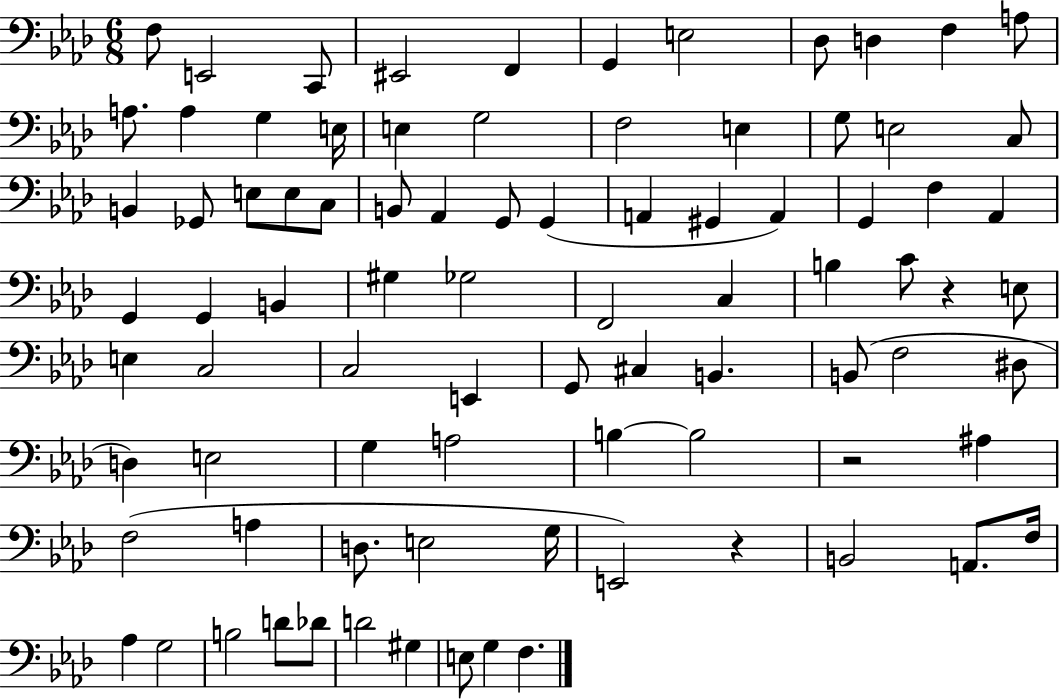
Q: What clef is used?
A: bass